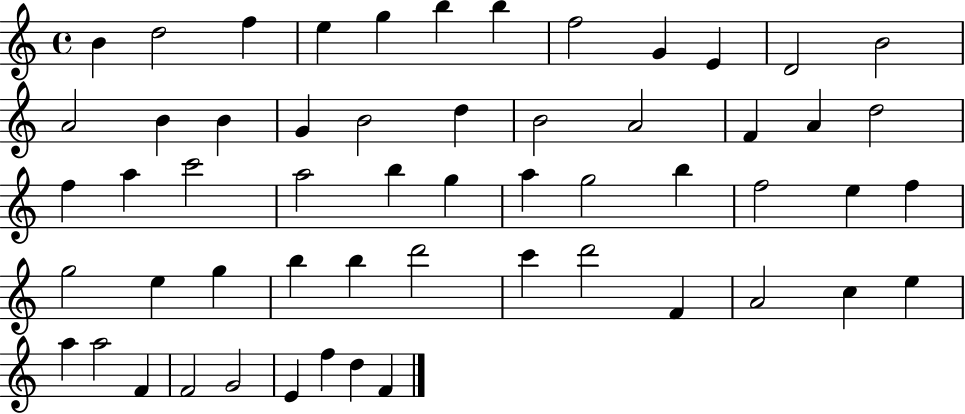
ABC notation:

X:1
T:
M:C
L:1/8
K:C
B2 d4 f2 | e2 g2 b2 b2 | f4 G2 E2 | D4 B4 |
A4 B2 B2 | G2 B4 d2 | B4 A4 | F2 A2 d4 |
f2 a2 c'4 | a4 b2 g2 | a2 g4 b2 | f4 e2 f2 |
g4 e2 g2 | b2 b2 d'4 | c'2 d'4 F2 | A4 c2 e2 |
a2 a4 F2 | F4 G4 | E2 f2 d2 F2 |]